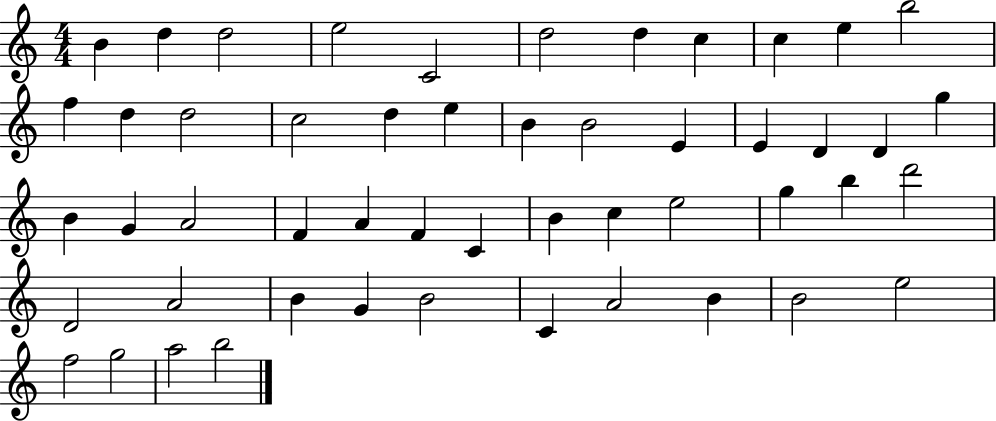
X:1
T:
M:4/4
L:1/8
K:C
B2 d2 d4 | e4 C4 | d4 d2 c2 | c2 e2 b4 |
f2 d2 d4 | c4 d2 e2 | B2 B4 E2 | E2 D2 D2 g2 |
B2 G2 A4 | F2 A2 F2 C2 | B2 c2 e4 | g2 b2 d'4 |
D4 A4 | B2 G2 B4 | C2 A4 B2 | B4 e4 |
f4 g4 | a4 b4 |]